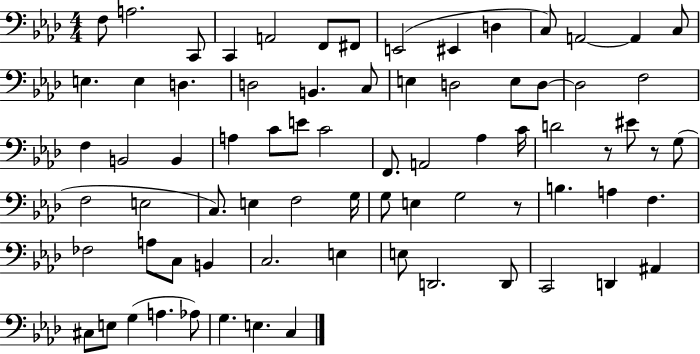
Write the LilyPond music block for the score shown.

{
  \clef bass
  \numericTimeSignature
  \time 4/4
  \key aes \major
  f8 a2. c,8 | c,4 a,2 f,8 fis,8 | e,2( eis,4 d4 | c8) a,2~ a,4 c8 | \break e4. e4 d4. | d2 b,4. c8 | e4 d2 e8 d8~ | d2 f2 | \break f4 b,2 b,4 | a4 c'8 e'8 c'2 | f,8. a,2 aes4 c'16 | d'2 r8 eis'8 r8 g8( | \break f2 e2 | c8.) e4 f2 g16 | g8 e4 g2 r8 | b4. a4 f4. | \break fes2 a8 c8 b,4 | c2. e4 | e8 d,2. d,8 | c,2 d,4 ais,4 | \break cis8 e8 g4( a4. aes8) | g4. e4. c4 | \bar "|."
}